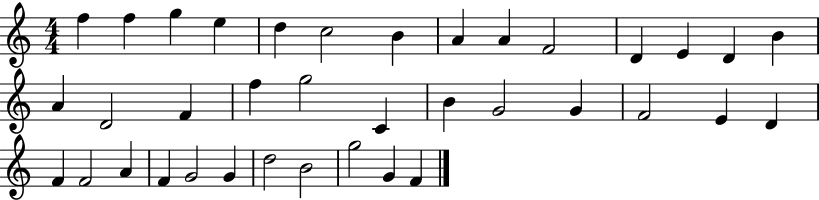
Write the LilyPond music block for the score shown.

{
  \clef treble
  \numericTimeSignature
  \time 4/4
  \key c \major
  f''4 f''4 g''4 e''4 | d''4 c''2 b'4 | a'4 a'4 f'2 | d'4 e'4 d'4 b'4 | \break a'4 d'2 f'4 | f''4 g''2 c'4 | b'4 g'2 g'4 | f'2 e'4 d'4 | \break f'4 f'2 a'4 | f'4 g'2 g'4 | d''2 b'2 | g''2 g'4 f'4 | \break \bar "|."
}